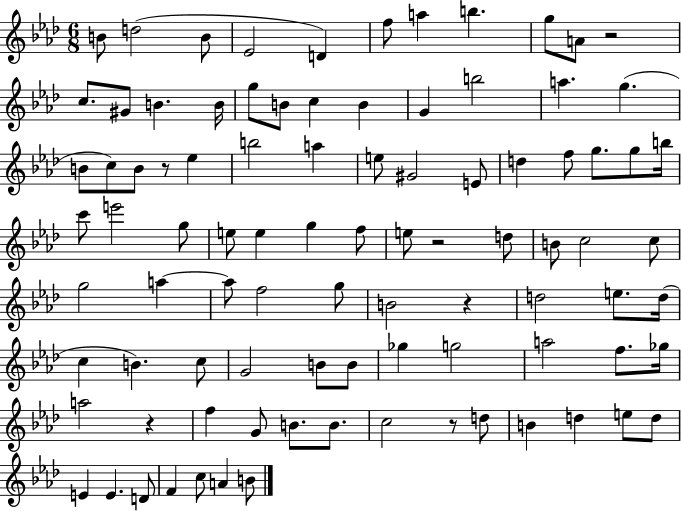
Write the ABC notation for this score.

X:1
T:
M:6/8
L:1/8
K:Ab
=B (=d4 =B | E4 =D2) | f =a2 =b3 | g =A z4 |
c3/2 ^G =B3 =B/2 | g =B c2 =B2 | G2 =b4 | =a3 (g3 |
=B c) =B z e2 | =b4 =a2 | =e ^G4 =E | =d2 f g3/2 g =b/2 |
c' =e'4 g | =e =e2 g2 f | =e z4 =d | =B c4 c |
g4 =a2- | =a f4 g | =B4 z2 | =d4 =e3/2 (=d/2 |
c2 =B3) c | G4 =B =B | _g2 =g4 | =a4 f3/2 _g/2 |
=a4 z2 | f2 G =B3/2 =B3/2 | c4 z =d | =B2 =d2 =e =d |
=E2 =E3 =D | F2 c =A2 =B |]